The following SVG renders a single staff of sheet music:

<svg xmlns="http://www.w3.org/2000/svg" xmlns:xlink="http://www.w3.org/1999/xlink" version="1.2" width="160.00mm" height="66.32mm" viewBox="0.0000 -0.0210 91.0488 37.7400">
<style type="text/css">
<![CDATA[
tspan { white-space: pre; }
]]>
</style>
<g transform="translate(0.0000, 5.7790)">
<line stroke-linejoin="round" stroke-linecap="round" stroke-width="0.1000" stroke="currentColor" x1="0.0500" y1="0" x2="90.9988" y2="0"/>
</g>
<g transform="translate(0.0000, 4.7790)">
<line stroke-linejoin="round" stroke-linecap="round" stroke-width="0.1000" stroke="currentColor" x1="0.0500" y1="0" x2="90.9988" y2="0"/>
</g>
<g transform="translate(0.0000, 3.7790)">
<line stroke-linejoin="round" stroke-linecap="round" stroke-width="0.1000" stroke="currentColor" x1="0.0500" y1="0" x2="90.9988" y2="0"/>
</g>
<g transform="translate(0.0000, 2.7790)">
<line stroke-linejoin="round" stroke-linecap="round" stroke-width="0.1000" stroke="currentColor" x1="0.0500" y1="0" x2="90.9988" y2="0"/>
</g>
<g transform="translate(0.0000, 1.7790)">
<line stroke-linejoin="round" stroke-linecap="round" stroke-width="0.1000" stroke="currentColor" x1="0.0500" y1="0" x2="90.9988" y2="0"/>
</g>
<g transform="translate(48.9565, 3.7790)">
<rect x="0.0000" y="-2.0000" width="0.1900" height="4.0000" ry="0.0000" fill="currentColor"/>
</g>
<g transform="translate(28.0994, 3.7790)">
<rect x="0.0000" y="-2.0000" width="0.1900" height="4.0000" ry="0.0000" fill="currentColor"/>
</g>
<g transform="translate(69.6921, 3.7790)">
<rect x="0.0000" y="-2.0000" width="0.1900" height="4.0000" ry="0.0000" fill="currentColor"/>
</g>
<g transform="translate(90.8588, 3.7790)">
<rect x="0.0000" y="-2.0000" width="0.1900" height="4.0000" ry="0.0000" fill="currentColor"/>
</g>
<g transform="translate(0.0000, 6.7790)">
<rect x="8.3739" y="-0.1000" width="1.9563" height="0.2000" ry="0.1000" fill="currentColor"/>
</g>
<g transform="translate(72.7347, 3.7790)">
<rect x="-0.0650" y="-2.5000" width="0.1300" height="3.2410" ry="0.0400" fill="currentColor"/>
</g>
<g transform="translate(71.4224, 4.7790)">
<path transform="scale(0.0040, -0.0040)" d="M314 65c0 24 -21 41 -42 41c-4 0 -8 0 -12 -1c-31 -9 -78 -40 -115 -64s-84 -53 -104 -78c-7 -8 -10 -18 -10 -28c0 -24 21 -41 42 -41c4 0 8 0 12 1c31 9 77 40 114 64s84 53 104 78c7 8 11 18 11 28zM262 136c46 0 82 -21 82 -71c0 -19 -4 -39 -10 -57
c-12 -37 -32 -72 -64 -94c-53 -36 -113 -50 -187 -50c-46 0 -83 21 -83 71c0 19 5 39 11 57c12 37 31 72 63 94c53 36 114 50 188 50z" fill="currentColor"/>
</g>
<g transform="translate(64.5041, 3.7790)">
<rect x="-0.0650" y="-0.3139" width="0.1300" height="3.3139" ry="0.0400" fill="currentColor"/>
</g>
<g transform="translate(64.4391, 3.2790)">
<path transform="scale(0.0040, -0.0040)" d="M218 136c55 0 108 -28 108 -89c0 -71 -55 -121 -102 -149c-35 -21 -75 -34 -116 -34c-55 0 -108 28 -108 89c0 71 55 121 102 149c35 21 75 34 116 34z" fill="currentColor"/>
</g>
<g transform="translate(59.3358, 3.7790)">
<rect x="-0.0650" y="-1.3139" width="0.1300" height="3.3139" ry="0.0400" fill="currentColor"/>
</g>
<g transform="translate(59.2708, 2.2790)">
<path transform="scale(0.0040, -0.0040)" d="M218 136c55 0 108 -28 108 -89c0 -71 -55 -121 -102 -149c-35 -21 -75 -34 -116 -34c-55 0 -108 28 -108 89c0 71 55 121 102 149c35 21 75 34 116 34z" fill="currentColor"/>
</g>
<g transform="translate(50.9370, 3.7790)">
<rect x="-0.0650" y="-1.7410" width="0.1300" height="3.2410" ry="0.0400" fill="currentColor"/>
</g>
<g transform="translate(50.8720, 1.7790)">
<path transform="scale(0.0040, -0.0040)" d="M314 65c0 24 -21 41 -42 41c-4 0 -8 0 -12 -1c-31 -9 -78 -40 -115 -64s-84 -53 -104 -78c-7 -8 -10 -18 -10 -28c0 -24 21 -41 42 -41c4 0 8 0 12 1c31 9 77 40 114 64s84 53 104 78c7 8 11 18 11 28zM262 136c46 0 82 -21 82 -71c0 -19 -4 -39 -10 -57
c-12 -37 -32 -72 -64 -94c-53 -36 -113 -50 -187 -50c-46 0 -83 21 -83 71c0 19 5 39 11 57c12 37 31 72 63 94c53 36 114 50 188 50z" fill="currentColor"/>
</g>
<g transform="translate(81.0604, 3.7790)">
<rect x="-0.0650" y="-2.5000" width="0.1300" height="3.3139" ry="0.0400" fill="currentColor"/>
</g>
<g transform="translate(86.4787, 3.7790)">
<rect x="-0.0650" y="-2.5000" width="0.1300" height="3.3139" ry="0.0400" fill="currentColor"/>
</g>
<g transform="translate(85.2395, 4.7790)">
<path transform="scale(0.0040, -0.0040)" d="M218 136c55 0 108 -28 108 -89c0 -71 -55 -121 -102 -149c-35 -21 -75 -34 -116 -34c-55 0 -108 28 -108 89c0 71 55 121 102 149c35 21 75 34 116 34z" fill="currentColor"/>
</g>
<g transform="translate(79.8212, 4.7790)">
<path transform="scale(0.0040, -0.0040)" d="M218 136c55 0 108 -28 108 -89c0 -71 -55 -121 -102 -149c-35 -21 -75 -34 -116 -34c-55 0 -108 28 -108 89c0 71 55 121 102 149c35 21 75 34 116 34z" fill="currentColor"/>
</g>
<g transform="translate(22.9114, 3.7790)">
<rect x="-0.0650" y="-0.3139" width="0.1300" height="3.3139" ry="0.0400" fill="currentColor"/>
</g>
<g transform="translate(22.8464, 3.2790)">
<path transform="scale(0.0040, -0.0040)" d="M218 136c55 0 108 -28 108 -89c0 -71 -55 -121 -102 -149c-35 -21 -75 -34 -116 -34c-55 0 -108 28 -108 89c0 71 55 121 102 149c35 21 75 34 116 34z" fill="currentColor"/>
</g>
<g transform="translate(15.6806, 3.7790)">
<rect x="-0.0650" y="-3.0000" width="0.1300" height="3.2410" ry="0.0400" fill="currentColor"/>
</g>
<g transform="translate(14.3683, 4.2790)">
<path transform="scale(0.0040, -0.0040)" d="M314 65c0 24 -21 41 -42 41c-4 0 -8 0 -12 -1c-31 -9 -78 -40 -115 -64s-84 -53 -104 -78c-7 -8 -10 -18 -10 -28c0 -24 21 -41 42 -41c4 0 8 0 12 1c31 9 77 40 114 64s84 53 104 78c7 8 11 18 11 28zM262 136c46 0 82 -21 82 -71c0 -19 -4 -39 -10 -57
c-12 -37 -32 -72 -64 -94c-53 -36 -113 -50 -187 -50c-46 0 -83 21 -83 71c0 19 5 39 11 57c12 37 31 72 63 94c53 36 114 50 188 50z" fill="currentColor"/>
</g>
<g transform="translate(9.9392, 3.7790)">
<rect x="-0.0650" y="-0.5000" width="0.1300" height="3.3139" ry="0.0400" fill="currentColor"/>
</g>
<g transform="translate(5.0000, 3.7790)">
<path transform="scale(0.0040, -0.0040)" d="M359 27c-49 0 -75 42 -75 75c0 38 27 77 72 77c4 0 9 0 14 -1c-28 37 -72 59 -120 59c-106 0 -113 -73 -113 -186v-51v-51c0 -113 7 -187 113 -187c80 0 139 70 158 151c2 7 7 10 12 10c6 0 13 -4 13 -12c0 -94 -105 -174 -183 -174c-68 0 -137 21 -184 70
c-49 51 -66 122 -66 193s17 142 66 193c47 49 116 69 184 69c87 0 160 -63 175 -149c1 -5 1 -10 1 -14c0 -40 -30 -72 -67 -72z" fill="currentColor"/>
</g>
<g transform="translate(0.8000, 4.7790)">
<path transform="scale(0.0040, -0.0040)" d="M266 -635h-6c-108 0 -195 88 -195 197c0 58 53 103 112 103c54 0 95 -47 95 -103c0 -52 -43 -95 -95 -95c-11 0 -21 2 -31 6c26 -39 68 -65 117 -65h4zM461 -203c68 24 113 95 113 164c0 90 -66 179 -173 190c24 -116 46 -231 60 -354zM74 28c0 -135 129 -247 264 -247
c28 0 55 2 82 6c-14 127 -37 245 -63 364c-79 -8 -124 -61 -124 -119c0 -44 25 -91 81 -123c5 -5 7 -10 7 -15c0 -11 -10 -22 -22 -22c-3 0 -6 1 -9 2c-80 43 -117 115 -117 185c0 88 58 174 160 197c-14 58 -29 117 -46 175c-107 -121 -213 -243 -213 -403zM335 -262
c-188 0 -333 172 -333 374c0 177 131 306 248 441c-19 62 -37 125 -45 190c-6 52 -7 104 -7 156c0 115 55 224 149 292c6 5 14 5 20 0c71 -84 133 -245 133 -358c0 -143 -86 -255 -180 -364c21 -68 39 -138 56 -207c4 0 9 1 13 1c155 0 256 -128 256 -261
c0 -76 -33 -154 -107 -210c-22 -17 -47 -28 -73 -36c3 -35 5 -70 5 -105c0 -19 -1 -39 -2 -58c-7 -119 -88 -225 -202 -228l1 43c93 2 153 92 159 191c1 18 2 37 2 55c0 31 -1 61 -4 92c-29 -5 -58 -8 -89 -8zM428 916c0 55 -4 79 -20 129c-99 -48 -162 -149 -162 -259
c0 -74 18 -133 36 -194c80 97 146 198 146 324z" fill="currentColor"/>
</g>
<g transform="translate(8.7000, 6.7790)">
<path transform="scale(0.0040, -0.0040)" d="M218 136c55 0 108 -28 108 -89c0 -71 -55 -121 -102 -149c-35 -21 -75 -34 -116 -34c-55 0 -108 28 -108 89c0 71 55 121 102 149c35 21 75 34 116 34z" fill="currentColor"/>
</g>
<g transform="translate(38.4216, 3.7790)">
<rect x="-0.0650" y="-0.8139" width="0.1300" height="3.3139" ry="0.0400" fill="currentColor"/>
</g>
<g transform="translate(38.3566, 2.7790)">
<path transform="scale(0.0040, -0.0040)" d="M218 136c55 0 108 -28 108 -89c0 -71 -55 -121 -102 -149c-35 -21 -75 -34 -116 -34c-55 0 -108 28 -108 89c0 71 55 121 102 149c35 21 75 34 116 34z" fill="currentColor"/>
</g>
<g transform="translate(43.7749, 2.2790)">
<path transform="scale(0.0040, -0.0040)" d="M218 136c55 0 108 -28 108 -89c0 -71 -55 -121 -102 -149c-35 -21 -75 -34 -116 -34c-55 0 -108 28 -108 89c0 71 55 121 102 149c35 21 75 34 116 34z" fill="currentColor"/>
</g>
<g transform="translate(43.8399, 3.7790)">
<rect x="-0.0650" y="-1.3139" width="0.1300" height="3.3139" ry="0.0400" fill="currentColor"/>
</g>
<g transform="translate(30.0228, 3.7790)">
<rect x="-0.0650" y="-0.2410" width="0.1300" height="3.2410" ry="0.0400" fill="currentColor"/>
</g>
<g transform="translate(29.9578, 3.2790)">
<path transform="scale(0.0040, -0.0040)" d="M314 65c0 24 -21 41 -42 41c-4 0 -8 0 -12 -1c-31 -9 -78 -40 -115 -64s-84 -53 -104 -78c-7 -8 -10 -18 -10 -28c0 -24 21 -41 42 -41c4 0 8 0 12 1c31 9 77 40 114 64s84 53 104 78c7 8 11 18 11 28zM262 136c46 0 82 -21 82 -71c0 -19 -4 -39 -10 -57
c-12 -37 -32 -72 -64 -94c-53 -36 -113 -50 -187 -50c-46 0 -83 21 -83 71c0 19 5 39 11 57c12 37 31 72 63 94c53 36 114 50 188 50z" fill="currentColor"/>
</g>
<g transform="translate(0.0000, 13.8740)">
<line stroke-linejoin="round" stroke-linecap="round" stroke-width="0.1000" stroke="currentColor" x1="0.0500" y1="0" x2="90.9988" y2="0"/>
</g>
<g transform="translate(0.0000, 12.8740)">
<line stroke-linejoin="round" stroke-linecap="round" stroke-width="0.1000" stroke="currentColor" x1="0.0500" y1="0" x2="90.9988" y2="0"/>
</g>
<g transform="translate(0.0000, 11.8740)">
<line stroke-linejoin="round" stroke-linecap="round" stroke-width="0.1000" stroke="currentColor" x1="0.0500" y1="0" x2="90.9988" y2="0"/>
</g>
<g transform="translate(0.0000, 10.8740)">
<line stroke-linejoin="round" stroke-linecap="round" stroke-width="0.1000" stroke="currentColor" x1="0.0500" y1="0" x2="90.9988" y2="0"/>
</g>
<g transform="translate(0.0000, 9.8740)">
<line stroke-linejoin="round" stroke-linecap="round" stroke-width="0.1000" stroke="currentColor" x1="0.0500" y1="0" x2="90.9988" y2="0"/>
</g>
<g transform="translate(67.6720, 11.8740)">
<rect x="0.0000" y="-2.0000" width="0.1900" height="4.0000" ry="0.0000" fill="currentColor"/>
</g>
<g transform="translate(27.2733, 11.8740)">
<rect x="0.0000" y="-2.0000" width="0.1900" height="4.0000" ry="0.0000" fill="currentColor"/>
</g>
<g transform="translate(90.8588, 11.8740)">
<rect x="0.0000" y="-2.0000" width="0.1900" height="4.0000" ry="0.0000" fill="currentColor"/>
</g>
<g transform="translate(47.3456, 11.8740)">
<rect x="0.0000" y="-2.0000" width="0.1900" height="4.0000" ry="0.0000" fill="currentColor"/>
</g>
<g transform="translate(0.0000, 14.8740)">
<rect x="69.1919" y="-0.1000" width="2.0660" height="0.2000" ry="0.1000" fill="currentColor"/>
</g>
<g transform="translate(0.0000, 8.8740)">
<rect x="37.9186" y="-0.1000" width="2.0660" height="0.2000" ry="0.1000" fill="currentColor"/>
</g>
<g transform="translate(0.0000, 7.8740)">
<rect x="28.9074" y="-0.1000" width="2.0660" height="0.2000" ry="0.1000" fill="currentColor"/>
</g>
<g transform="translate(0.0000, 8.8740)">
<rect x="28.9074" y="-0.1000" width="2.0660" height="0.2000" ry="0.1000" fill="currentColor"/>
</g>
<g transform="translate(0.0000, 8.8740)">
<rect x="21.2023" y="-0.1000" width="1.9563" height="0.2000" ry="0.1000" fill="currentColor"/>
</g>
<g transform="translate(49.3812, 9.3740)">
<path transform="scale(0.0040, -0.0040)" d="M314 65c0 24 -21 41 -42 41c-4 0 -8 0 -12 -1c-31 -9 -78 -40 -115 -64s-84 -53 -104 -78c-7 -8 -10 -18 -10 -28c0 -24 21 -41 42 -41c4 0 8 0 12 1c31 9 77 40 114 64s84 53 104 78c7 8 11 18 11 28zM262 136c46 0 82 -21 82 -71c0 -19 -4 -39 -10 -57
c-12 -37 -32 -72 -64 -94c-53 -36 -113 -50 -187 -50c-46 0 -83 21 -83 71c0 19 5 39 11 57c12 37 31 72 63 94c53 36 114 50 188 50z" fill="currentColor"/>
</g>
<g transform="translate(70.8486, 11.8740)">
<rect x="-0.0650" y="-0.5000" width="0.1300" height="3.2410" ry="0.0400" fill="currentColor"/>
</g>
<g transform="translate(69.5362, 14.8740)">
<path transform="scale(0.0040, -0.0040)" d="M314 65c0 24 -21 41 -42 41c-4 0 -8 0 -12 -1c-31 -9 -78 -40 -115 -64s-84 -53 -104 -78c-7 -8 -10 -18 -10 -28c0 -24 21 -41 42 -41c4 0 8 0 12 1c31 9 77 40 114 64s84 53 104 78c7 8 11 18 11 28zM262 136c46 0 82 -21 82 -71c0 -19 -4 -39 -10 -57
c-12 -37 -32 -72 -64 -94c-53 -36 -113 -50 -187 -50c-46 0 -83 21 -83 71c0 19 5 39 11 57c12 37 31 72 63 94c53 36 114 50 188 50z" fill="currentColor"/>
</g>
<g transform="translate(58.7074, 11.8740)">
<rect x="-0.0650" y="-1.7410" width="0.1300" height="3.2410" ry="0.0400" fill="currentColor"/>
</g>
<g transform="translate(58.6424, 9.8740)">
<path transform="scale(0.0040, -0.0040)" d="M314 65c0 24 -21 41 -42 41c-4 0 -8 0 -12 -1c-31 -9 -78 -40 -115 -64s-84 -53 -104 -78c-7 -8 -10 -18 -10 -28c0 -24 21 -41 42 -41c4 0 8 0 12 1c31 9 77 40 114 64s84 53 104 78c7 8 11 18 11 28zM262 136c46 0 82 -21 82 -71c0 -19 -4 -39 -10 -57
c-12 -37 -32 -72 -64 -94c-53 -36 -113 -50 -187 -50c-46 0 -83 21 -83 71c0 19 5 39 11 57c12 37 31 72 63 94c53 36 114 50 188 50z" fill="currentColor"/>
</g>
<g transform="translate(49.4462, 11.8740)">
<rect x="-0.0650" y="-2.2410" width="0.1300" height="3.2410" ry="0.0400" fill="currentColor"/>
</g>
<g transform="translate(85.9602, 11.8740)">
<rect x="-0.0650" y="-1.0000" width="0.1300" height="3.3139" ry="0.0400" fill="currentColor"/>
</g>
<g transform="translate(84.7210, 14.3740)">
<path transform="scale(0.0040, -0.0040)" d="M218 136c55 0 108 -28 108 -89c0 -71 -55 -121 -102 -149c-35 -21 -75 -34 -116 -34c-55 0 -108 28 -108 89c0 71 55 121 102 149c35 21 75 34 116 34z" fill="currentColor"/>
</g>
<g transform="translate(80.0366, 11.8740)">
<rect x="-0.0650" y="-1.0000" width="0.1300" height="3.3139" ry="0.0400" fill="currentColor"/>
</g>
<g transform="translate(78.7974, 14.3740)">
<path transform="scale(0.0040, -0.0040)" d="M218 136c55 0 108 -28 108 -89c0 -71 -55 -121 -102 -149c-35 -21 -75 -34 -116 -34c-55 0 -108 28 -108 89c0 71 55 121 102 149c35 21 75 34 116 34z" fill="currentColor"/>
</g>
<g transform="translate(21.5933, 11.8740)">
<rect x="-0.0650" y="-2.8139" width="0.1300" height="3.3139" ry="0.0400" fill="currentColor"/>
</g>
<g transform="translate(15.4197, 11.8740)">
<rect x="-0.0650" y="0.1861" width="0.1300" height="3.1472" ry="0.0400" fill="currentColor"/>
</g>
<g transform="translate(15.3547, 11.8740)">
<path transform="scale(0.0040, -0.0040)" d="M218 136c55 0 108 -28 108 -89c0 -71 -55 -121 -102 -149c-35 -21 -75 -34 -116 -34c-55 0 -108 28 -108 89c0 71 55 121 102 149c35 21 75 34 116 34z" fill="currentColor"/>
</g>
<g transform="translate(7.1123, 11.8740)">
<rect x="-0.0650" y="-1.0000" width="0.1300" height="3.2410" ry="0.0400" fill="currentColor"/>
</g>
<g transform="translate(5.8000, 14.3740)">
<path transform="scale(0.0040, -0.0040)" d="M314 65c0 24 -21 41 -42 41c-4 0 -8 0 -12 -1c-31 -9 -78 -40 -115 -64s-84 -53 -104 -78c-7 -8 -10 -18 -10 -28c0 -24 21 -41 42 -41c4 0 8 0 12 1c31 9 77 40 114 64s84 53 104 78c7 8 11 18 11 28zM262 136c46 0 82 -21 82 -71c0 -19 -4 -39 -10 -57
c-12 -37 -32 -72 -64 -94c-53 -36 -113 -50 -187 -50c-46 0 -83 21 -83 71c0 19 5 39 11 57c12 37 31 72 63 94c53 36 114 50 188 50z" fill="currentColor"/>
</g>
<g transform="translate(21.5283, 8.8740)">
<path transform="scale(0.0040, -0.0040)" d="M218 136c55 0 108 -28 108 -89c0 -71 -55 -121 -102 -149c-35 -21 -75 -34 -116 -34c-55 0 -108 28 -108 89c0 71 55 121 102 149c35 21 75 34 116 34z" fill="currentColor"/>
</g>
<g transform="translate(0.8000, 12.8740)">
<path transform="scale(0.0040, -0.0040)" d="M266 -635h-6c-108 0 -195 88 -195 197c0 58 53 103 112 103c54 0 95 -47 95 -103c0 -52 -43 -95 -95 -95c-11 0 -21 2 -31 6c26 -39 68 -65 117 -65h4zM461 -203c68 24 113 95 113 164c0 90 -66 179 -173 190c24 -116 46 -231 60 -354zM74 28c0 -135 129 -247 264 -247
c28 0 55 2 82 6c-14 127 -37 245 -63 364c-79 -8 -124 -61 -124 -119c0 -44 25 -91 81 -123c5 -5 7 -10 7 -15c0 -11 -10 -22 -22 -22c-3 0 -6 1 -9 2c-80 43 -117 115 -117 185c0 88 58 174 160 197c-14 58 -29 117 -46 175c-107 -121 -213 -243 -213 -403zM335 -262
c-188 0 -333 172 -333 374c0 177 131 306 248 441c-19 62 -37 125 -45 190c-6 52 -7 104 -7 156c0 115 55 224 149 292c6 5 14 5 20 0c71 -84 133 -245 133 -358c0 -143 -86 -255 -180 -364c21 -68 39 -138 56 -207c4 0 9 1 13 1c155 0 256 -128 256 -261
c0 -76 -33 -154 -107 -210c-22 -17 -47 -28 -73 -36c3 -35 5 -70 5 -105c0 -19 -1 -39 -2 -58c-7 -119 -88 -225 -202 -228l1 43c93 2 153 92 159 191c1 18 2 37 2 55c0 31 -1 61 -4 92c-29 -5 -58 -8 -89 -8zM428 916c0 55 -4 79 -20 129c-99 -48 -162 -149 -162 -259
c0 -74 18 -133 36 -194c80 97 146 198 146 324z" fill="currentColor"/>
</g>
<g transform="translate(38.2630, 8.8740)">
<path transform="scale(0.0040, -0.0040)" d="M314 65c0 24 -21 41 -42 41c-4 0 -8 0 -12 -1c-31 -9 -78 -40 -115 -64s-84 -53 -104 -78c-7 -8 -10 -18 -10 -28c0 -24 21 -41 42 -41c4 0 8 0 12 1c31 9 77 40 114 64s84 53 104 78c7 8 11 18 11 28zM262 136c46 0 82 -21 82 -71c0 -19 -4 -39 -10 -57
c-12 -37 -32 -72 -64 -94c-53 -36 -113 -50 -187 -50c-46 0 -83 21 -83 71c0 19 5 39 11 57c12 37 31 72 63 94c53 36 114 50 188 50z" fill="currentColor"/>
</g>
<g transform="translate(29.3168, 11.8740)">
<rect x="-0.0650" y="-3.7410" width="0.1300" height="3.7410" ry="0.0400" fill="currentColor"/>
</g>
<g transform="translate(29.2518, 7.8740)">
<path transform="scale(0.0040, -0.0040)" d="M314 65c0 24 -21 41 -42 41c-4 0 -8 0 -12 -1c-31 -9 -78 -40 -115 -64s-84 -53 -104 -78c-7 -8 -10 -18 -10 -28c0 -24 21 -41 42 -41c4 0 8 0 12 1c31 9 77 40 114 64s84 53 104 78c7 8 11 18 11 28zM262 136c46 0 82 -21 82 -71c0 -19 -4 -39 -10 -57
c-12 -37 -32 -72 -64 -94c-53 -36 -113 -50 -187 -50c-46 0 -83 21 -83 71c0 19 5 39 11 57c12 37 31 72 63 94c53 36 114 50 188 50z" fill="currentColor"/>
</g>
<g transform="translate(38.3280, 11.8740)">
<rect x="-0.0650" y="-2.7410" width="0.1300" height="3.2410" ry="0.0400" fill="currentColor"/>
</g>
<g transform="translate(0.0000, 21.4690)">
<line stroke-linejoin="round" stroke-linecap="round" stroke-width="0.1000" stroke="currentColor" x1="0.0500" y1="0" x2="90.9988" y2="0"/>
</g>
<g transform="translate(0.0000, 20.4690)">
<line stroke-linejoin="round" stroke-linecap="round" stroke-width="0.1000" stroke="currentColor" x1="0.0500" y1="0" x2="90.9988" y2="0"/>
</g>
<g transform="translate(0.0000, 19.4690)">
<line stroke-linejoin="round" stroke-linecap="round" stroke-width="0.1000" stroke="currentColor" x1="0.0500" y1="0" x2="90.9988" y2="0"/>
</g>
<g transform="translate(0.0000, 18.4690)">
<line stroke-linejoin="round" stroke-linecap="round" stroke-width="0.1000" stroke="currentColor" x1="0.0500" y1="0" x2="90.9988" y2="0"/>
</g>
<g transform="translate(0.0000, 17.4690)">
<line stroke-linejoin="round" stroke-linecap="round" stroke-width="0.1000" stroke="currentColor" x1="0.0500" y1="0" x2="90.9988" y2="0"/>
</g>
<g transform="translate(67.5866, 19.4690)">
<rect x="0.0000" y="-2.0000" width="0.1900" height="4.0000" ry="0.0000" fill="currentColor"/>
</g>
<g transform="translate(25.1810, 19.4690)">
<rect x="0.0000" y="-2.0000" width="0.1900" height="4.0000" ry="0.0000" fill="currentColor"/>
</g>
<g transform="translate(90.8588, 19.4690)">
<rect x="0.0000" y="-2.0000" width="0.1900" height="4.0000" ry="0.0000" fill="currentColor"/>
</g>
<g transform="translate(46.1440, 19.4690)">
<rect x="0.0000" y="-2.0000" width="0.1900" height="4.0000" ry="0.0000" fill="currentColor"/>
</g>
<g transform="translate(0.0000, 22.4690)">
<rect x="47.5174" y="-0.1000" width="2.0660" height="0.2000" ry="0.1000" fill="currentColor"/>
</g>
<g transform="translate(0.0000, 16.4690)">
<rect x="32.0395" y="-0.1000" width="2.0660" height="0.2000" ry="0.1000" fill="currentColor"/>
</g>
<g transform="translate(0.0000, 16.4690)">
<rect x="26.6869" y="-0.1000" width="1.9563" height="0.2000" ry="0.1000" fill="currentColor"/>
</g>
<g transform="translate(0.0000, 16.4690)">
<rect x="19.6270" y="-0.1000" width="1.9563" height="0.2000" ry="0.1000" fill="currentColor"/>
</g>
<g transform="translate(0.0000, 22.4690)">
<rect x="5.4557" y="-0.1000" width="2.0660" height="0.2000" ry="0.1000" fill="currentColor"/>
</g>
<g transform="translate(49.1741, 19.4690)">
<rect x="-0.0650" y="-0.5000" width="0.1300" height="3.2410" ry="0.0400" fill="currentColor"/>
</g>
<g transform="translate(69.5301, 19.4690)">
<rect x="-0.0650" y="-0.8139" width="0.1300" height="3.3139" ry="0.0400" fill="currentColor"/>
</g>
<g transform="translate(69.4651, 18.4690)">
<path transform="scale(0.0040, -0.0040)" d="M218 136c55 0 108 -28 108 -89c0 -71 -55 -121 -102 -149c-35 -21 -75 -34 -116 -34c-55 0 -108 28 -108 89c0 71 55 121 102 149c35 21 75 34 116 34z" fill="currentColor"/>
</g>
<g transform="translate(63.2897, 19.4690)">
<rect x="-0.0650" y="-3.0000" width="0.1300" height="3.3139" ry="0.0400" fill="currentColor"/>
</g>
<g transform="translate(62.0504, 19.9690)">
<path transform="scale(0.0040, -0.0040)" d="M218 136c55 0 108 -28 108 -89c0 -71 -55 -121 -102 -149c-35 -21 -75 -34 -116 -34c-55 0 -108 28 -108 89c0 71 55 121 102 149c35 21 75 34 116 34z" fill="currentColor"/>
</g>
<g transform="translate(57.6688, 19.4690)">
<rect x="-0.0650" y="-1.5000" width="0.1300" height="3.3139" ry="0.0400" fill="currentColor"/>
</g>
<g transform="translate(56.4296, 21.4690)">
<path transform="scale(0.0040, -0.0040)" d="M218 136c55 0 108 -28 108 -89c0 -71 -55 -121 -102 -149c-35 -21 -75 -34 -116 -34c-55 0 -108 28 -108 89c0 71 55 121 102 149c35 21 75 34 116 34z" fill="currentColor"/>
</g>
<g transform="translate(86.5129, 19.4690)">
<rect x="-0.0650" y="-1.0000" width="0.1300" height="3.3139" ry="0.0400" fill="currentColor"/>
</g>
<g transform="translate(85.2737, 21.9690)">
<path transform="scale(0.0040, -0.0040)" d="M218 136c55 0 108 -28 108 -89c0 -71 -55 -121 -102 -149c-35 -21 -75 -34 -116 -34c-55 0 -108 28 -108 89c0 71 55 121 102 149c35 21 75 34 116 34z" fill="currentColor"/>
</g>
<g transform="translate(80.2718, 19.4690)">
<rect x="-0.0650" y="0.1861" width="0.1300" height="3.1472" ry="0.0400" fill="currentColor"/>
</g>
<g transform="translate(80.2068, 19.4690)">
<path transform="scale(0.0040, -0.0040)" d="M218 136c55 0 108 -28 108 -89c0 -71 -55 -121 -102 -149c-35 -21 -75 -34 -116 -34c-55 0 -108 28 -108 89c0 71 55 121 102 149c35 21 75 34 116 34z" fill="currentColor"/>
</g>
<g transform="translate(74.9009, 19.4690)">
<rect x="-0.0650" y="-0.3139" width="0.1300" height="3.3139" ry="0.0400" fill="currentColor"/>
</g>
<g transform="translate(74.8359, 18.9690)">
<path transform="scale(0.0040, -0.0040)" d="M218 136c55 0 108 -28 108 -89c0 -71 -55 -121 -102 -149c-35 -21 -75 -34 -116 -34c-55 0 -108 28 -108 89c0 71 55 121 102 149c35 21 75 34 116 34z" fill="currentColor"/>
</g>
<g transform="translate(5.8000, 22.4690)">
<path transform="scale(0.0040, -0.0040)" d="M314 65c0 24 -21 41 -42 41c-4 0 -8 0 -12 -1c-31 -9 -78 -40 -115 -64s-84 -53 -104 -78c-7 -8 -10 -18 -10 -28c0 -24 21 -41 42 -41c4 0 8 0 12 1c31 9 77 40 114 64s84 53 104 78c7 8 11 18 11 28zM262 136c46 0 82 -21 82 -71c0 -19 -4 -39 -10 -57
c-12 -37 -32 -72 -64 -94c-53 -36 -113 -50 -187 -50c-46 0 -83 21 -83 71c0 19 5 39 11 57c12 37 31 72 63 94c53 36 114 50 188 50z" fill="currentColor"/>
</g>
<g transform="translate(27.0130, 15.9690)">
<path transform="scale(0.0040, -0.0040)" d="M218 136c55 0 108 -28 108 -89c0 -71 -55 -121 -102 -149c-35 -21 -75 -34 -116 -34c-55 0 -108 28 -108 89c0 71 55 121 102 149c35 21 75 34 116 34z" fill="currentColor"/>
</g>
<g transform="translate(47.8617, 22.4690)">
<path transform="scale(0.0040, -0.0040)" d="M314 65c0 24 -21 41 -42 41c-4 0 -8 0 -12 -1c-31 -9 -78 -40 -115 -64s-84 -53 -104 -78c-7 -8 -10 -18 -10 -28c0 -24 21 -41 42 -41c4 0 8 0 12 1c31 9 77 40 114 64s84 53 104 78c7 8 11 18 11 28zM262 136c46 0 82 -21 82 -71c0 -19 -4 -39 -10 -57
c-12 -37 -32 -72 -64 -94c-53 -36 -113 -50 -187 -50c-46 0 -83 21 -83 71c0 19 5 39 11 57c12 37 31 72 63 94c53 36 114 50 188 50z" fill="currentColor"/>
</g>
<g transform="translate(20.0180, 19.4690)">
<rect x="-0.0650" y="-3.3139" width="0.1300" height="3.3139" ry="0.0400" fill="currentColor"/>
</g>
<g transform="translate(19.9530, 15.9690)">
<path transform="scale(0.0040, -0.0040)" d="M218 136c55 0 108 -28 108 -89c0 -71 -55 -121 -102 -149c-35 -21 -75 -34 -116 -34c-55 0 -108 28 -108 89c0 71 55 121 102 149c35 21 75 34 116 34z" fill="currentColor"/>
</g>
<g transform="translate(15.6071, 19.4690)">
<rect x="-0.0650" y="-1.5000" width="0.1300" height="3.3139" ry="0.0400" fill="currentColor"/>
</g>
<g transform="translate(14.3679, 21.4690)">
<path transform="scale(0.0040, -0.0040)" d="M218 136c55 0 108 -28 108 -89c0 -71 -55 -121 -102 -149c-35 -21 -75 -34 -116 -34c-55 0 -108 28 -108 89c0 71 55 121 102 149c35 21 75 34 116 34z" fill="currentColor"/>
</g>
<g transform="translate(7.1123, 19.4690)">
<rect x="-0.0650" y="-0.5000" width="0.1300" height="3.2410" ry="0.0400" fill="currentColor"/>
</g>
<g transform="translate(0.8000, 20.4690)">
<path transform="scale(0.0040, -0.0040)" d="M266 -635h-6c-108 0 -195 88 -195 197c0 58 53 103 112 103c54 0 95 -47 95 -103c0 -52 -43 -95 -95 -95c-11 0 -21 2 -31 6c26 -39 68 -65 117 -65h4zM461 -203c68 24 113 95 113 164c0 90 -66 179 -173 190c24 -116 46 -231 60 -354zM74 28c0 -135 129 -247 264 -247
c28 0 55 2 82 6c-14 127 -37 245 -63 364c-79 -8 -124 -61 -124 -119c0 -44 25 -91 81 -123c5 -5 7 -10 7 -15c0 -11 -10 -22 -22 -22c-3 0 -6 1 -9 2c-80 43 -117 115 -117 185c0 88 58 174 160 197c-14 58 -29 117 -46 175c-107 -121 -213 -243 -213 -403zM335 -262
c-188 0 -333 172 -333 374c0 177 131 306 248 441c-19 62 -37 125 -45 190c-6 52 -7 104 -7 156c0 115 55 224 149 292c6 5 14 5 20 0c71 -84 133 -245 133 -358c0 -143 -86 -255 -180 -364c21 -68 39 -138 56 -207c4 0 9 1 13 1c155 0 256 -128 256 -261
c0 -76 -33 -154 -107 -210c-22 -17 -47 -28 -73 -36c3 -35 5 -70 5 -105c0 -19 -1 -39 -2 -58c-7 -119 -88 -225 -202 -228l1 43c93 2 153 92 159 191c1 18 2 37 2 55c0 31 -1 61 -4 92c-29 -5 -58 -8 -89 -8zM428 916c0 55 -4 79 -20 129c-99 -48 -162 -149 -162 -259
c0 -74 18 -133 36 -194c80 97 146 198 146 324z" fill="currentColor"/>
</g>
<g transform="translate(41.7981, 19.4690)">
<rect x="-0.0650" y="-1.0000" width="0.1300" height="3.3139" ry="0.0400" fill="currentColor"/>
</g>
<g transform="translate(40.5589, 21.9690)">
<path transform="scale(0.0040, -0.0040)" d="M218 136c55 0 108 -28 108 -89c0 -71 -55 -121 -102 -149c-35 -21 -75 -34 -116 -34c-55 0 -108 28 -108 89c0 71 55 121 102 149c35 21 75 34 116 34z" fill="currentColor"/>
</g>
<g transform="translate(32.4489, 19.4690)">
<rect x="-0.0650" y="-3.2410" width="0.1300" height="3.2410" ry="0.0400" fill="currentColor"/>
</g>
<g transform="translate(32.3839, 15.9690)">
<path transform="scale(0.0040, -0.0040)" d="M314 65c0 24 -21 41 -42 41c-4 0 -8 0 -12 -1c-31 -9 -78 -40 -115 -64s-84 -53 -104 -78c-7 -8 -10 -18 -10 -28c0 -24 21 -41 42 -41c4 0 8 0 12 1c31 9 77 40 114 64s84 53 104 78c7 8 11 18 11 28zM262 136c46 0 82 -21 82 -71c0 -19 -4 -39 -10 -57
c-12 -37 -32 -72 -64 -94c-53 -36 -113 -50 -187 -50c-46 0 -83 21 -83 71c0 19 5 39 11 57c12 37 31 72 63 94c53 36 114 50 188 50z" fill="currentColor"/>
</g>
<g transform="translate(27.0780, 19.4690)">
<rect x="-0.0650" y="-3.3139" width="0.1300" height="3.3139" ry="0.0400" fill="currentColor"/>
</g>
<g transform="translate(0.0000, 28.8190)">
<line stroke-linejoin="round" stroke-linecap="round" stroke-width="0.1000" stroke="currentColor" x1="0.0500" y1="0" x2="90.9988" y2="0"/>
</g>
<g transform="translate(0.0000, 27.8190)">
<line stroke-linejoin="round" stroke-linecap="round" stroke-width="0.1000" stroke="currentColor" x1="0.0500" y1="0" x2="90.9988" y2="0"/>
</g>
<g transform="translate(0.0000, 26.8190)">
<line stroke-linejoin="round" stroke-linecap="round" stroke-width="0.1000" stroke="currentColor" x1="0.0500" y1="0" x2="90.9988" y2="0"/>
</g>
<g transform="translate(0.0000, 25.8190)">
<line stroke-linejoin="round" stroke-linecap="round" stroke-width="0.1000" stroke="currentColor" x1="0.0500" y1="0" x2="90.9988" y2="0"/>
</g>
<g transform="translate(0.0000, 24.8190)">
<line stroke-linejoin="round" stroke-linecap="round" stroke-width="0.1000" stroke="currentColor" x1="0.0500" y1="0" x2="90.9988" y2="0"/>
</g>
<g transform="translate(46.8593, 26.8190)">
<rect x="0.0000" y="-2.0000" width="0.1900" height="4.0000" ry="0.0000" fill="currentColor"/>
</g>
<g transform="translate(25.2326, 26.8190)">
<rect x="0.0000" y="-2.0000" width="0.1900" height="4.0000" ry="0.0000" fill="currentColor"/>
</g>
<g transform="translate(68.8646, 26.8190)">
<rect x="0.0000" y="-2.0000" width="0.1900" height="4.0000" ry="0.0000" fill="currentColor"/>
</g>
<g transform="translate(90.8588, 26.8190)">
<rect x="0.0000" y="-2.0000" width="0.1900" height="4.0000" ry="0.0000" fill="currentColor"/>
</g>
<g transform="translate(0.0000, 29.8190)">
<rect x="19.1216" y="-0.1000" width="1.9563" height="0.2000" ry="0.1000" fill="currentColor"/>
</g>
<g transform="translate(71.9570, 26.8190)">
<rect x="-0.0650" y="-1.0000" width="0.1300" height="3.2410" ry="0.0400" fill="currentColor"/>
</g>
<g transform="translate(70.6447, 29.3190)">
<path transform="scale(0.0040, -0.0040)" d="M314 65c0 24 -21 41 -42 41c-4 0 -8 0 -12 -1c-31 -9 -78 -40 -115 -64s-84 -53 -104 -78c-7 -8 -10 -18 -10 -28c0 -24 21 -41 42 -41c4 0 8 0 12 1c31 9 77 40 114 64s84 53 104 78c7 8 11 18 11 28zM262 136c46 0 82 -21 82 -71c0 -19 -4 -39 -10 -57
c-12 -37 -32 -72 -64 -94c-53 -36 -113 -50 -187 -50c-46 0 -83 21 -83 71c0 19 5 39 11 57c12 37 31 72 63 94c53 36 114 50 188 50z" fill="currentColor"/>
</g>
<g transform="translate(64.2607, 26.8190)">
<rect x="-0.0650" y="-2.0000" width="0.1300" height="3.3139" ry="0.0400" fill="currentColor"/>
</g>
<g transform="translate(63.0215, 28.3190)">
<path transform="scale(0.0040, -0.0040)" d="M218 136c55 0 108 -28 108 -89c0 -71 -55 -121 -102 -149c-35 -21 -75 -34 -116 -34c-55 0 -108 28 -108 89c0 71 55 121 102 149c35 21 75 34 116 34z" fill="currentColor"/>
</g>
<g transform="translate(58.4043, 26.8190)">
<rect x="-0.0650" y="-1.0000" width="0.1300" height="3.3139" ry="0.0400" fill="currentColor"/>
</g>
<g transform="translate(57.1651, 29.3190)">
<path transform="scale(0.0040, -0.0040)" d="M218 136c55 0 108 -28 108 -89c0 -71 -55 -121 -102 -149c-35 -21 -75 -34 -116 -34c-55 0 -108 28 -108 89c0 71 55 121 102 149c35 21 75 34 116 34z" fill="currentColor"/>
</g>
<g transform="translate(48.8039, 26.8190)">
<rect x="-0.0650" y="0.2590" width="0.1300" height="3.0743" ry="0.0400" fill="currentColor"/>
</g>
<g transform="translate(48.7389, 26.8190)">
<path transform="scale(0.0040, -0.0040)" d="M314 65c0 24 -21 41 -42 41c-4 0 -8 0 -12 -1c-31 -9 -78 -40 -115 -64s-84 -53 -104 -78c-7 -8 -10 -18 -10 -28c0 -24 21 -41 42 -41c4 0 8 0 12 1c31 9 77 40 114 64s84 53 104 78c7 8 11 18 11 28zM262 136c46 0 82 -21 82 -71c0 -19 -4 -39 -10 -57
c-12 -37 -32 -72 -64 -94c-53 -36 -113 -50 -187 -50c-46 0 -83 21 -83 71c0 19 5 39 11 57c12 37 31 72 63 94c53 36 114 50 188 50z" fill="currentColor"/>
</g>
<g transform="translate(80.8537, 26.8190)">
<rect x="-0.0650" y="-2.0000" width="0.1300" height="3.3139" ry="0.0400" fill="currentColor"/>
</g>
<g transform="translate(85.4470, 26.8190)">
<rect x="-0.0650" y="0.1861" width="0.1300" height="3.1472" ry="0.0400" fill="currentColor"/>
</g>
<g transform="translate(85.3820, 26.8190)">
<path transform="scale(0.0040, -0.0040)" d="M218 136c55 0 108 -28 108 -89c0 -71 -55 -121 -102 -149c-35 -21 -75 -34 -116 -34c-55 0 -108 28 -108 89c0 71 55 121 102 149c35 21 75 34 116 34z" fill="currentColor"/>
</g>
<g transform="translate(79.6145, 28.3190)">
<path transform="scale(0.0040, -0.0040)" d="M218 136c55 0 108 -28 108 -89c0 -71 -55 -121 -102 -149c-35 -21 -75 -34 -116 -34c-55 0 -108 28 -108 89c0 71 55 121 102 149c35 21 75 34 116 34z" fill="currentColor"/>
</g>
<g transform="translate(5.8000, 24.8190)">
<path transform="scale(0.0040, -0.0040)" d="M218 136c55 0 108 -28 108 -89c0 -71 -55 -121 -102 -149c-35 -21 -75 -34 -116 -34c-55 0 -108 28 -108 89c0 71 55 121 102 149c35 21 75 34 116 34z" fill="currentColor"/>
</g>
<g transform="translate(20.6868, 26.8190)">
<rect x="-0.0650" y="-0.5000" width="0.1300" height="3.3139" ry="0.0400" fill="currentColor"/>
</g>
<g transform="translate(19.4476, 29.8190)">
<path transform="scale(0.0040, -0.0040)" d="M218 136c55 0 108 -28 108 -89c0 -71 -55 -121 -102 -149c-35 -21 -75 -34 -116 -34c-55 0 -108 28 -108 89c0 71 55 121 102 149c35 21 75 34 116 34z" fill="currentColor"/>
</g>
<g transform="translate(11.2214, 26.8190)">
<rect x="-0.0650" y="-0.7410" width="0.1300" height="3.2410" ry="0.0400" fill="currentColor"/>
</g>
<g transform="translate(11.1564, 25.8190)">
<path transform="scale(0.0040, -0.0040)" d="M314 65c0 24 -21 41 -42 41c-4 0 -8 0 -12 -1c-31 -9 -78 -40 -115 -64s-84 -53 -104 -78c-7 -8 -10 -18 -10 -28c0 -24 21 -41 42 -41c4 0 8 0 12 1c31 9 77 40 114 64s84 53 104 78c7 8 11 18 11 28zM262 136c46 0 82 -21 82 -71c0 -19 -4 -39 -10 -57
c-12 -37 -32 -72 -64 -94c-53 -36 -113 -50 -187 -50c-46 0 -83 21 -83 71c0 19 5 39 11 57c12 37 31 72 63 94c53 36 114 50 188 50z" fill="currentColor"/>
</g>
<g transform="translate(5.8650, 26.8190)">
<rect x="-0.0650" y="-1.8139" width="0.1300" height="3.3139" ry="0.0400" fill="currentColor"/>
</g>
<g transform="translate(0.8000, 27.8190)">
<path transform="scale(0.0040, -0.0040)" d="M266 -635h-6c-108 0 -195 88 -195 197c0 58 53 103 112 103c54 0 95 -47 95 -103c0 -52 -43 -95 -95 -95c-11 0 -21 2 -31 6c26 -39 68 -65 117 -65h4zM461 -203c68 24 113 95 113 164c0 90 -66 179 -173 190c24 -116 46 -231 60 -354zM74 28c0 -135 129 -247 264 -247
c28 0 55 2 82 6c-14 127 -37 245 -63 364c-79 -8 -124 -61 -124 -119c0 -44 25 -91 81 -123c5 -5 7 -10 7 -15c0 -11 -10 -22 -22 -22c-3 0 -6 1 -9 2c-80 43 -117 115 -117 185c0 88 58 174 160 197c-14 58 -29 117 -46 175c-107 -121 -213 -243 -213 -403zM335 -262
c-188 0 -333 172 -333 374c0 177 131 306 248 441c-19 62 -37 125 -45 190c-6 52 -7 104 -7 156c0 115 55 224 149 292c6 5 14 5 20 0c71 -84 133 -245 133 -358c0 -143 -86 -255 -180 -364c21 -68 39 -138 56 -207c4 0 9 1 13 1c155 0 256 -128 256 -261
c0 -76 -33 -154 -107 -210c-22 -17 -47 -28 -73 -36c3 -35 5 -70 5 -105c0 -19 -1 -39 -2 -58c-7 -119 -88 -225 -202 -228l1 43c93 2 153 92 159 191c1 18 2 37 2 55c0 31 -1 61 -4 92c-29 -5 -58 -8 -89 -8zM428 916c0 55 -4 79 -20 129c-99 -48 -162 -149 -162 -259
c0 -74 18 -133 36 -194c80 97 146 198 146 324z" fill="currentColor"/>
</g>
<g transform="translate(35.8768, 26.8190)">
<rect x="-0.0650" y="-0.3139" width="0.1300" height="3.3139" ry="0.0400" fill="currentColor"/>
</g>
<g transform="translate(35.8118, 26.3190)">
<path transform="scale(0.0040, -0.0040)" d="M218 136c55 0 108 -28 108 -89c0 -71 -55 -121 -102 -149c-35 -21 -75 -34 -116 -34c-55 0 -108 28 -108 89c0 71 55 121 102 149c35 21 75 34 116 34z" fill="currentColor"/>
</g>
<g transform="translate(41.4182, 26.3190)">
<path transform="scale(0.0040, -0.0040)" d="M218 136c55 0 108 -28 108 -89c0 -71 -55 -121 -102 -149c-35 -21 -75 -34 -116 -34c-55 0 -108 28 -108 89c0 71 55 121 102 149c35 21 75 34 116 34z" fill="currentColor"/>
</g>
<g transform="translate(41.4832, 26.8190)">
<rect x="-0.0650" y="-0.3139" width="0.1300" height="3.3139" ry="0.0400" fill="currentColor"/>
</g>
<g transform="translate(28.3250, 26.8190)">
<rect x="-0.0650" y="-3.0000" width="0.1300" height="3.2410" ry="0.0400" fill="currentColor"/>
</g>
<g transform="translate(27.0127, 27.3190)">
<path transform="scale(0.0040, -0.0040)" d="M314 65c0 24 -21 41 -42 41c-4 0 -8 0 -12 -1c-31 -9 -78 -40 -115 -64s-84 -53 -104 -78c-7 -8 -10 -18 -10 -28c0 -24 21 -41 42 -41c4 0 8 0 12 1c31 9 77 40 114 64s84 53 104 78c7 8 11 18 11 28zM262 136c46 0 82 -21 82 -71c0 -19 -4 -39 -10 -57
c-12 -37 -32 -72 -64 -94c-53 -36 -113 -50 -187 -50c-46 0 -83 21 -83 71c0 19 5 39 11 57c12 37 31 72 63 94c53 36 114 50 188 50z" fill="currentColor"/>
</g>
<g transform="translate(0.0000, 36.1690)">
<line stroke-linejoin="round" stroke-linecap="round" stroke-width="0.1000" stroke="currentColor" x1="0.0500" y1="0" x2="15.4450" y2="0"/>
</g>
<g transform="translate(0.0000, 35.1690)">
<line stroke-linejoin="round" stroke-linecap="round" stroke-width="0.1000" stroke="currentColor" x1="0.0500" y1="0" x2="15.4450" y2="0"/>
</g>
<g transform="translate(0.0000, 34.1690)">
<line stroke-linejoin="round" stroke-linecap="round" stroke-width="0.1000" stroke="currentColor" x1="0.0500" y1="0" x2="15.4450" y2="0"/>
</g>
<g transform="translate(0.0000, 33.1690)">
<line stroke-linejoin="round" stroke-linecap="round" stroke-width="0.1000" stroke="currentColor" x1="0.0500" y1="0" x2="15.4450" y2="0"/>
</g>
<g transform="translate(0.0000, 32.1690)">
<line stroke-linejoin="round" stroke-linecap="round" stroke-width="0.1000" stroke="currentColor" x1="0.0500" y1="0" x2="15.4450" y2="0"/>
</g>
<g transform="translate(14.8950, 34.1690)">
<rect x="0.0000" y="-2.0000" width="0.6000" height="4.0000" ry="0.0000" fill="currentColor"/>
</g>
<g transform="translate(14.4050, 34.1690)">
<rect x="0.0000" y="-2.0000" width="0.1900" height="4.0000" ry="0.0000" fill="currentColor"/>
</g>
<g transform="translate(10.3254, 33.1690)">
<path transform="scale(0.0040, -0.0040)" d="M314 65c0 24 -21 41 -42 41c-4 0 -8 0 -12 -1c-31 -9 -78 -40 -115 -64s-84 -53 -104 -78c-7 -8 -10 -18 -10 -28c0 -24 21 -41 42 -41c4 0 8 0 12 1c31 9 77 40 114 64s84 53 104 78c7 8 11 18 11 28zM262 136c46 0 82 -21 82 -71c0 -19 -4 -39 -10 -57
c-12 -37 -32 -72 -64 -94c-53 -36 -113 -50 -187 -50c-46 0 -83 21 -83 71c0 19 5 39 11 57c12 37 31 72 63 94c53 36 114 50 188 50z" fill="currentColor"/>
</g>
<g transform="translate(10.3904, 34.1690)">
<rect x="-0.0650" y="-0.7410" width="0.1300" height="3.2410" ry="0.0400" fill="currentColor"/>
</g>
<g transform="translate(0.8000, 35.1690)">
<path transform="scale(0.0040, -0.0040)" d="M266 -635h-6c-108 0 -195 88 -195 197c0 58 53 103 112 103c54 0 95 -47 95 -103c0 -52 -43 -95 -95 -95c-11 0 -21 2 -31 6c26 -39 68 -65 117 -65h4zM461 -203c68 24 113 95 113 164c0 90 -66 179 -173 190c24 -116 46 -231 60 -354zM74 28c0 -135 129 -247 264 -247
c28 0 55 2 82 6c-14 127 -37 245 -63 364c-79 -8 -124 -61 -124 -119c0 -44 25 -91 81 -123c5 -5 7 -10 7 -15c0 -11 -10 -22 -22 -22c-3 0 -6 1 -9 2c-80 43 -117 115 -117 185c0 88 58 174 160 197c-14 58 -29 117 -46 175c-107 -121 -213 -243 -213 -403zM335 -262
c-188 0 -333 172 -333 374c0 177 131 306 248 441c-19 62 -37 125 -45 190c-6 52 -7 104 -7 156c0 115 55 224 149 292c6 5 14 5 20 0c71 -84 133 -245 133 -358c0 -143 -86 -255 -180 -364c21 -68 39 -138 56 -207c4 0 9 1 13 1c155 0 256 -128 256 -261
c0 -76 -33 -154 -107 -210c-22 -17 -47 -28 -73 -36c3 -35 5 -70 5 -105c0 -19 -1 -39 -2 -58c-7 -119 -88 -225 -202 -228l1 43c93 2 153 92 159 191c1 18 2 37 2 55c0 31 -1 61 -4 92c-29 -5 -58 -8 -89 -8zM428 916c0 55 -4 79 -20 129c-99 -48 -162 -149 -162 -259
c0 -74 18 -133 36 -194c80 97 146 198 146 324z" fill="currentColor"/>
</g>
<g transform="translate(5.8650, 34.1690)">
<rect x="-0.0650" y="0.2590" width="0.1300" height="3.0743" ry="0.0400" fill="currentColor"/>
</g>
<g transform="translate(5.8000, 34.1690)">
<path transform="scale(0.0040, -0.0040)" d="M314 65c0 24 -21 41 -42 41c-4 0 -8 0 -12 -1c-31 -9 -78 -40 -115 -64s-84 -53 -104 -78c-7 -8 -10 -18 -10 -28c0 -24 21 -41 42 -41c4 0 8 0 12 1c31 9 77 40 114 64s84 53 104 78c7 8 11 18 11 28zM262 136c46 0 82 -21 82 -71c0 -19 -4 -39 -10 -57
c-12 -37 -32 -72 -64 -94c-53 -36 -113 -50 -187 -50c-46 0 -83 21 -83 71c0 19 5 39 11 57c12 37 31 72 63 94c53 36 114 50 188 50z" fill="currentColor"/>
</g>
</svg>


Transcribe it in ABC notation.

X:1
T:
M:C
L:1/8
K:C
C2 A4 c2 | c4 d2 e2 | f4 e2 c2 | G4 G2 G2 |
D4 B2 a2 | c'4 a4 | g4 f4 | C4 D2 D2 |
C4 E2 b2 | b2 b4 D2 | C4 E2 A2 | d2 c2 B2 D2 |
f2 d4 C2 | A4 c2 c2 | B4 D2 F2 | D4 F2 B2 |
B4 d4 |]